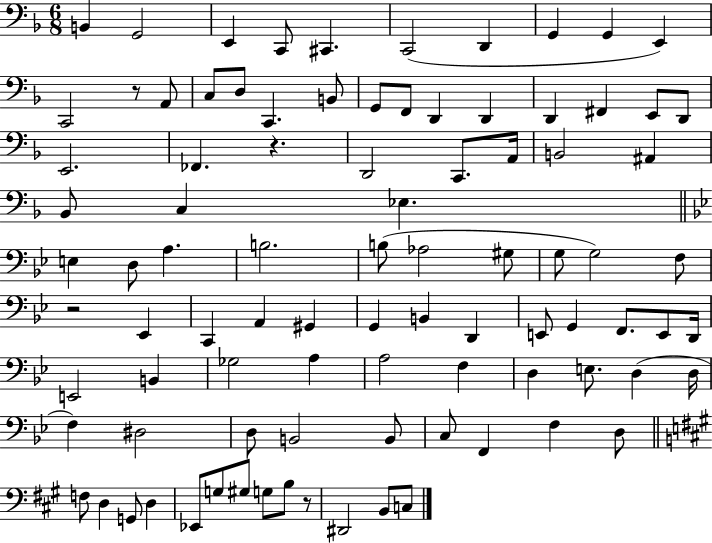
X:1
T:
M:6/8
L:1/8
K:F clef=bass
=B,,2 G,,4 | E,,2 C,, ^C,,3 | (C,,4 D,,2 | G,,2 G,,2 E,,2) |
C,,4 z A,, | C, D, C,,3 =B,, | G,, F,, D,,2 D,,2 | D,,2 ^F,,2 E,, D,, |
E,,6 | _F,,3 z3 | D,,4 C,,3/2 A,,/2 | =B,,4 ^A,,2 |
B,, C,2 _E,3 ||
K:Gm clef=bass
=E,2 D, A,3 | =B,6 | (=B, _A,4 ^G, | G, G,4) F, |
z4 E,,2 | C,,2 A,,2 ^G,,2 | G,,2 =B,,2 D,,2 | =E,, G,,2 F,,3/2 =E,, D,,/2 |
=E,,4 =B,,2 | _G,4 A,2 | A,4 F,2 | D,2 =E,3/2 (D,2 D,/2 |
F,2) ^D,4 | D, =B,,4 =B,, | C, F,,2 F,2 D, ||
K:A clef=bass
=F, D,2 =G,, D,2 | _E,, =G, ^G, =G, B, z | ^D,,4 B,, =C, |]